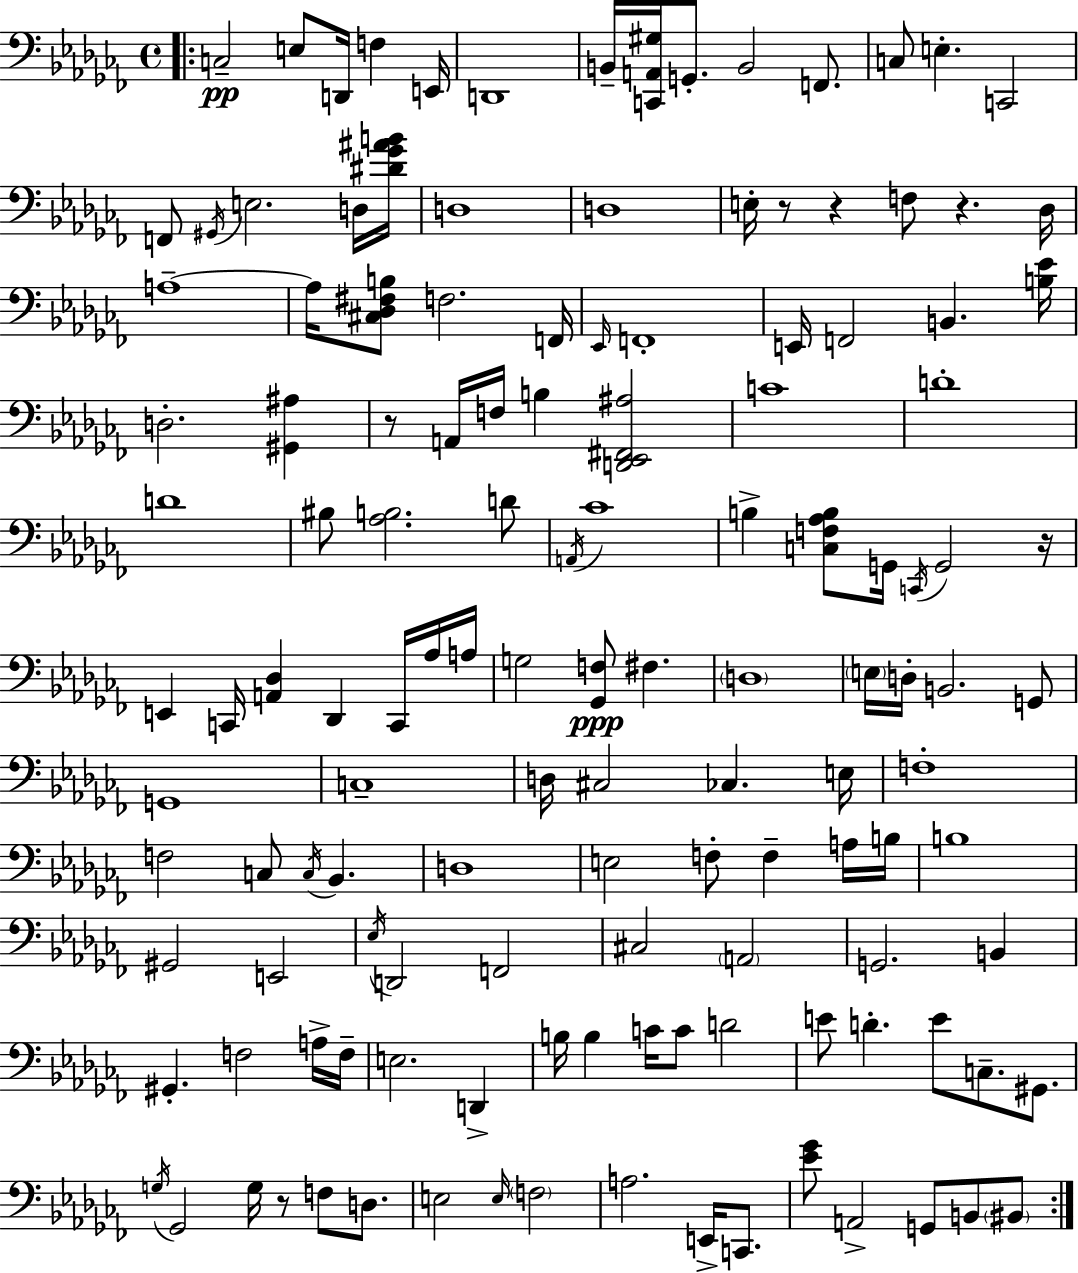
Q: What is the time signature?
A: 4/4